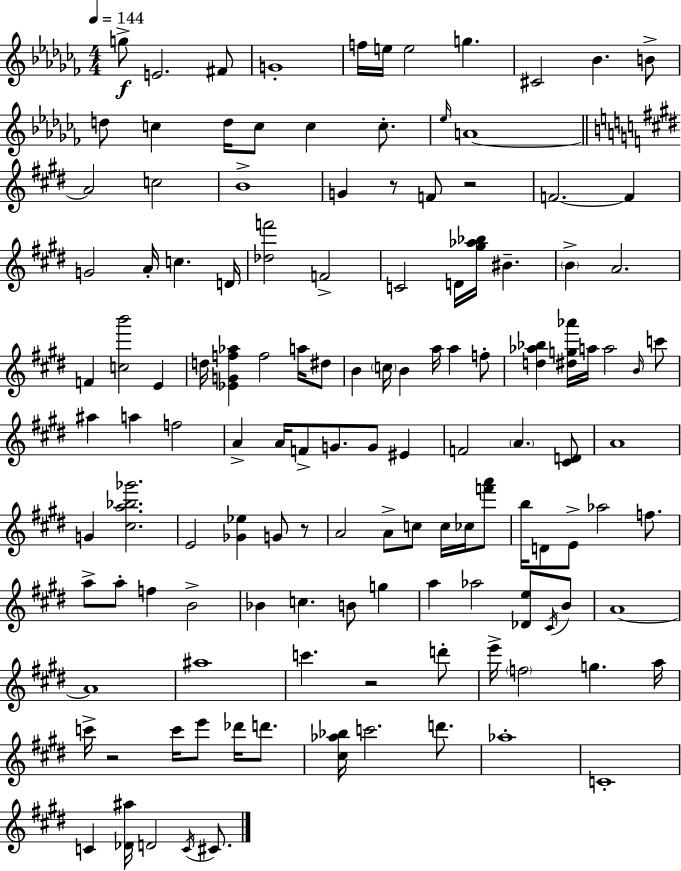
X:1
T:
M:4/4
L:1/8
Q:1/4=144
K:Abm
!f!!accent!=g =E6 ^F | .=G8 | =f/2 =e/2 =e4 =g3 | ^C4 B3 !accent!=B |
=d =c2 =d/2 =c =c2 .=c3/2 | {e/2} =A8- ||
K:E
A4 =c4 | !accent!B8 | =G2 z =F z4 | =F6- =F2 |
=G4 .A/2 =c3 =D/2 | [_d=f']4 !accent!=F4 | =C4 =D/2 [g_a_b]/2 !tenuto!^B3 | !accent!B2 A6 |
=F2 [=cb']4 E2 | =d/2 [_E=G=f_a]2 =f4 =a/2 ^d | B2 =c/2 B2 a/2 a2 .=f | [=d_a_b]2 [^d=g_a']/2 =a/2 =a4 {=B/2} =c' |
^a2 =a2 =f4 | !accent!A2 A/2 !accent!=F =G3/2 =G ^E2 | =F4 A3 [C=D] | A8 |
=G2 [ca_b_g']6 | E4 [_G_e]2 =G z | A4 !accent!A =c =c/2 _c/2 [=f'a'] | b/2 =D !accent!E _a4 =f3/2 |
!accent!a .a =f2 !accent!B4 | _B2 =c3 =B =g2 | a2 _a4 [_De] {/C/2} B | A8- |
A8 | ^a8 | =c'3 z4 .=d' | !accent!e'/2 =f4 =g3 a/2 |
!accent!=c'/2 z4 =c'/2 e' _d'/2 =d'3/2 | [c_a_b]/2 =c'6 =d'3/2 | ._a8 | .=C8 |
=C2 [_D^a]/2 =D4 {/=C/2} ^C3/2 |]